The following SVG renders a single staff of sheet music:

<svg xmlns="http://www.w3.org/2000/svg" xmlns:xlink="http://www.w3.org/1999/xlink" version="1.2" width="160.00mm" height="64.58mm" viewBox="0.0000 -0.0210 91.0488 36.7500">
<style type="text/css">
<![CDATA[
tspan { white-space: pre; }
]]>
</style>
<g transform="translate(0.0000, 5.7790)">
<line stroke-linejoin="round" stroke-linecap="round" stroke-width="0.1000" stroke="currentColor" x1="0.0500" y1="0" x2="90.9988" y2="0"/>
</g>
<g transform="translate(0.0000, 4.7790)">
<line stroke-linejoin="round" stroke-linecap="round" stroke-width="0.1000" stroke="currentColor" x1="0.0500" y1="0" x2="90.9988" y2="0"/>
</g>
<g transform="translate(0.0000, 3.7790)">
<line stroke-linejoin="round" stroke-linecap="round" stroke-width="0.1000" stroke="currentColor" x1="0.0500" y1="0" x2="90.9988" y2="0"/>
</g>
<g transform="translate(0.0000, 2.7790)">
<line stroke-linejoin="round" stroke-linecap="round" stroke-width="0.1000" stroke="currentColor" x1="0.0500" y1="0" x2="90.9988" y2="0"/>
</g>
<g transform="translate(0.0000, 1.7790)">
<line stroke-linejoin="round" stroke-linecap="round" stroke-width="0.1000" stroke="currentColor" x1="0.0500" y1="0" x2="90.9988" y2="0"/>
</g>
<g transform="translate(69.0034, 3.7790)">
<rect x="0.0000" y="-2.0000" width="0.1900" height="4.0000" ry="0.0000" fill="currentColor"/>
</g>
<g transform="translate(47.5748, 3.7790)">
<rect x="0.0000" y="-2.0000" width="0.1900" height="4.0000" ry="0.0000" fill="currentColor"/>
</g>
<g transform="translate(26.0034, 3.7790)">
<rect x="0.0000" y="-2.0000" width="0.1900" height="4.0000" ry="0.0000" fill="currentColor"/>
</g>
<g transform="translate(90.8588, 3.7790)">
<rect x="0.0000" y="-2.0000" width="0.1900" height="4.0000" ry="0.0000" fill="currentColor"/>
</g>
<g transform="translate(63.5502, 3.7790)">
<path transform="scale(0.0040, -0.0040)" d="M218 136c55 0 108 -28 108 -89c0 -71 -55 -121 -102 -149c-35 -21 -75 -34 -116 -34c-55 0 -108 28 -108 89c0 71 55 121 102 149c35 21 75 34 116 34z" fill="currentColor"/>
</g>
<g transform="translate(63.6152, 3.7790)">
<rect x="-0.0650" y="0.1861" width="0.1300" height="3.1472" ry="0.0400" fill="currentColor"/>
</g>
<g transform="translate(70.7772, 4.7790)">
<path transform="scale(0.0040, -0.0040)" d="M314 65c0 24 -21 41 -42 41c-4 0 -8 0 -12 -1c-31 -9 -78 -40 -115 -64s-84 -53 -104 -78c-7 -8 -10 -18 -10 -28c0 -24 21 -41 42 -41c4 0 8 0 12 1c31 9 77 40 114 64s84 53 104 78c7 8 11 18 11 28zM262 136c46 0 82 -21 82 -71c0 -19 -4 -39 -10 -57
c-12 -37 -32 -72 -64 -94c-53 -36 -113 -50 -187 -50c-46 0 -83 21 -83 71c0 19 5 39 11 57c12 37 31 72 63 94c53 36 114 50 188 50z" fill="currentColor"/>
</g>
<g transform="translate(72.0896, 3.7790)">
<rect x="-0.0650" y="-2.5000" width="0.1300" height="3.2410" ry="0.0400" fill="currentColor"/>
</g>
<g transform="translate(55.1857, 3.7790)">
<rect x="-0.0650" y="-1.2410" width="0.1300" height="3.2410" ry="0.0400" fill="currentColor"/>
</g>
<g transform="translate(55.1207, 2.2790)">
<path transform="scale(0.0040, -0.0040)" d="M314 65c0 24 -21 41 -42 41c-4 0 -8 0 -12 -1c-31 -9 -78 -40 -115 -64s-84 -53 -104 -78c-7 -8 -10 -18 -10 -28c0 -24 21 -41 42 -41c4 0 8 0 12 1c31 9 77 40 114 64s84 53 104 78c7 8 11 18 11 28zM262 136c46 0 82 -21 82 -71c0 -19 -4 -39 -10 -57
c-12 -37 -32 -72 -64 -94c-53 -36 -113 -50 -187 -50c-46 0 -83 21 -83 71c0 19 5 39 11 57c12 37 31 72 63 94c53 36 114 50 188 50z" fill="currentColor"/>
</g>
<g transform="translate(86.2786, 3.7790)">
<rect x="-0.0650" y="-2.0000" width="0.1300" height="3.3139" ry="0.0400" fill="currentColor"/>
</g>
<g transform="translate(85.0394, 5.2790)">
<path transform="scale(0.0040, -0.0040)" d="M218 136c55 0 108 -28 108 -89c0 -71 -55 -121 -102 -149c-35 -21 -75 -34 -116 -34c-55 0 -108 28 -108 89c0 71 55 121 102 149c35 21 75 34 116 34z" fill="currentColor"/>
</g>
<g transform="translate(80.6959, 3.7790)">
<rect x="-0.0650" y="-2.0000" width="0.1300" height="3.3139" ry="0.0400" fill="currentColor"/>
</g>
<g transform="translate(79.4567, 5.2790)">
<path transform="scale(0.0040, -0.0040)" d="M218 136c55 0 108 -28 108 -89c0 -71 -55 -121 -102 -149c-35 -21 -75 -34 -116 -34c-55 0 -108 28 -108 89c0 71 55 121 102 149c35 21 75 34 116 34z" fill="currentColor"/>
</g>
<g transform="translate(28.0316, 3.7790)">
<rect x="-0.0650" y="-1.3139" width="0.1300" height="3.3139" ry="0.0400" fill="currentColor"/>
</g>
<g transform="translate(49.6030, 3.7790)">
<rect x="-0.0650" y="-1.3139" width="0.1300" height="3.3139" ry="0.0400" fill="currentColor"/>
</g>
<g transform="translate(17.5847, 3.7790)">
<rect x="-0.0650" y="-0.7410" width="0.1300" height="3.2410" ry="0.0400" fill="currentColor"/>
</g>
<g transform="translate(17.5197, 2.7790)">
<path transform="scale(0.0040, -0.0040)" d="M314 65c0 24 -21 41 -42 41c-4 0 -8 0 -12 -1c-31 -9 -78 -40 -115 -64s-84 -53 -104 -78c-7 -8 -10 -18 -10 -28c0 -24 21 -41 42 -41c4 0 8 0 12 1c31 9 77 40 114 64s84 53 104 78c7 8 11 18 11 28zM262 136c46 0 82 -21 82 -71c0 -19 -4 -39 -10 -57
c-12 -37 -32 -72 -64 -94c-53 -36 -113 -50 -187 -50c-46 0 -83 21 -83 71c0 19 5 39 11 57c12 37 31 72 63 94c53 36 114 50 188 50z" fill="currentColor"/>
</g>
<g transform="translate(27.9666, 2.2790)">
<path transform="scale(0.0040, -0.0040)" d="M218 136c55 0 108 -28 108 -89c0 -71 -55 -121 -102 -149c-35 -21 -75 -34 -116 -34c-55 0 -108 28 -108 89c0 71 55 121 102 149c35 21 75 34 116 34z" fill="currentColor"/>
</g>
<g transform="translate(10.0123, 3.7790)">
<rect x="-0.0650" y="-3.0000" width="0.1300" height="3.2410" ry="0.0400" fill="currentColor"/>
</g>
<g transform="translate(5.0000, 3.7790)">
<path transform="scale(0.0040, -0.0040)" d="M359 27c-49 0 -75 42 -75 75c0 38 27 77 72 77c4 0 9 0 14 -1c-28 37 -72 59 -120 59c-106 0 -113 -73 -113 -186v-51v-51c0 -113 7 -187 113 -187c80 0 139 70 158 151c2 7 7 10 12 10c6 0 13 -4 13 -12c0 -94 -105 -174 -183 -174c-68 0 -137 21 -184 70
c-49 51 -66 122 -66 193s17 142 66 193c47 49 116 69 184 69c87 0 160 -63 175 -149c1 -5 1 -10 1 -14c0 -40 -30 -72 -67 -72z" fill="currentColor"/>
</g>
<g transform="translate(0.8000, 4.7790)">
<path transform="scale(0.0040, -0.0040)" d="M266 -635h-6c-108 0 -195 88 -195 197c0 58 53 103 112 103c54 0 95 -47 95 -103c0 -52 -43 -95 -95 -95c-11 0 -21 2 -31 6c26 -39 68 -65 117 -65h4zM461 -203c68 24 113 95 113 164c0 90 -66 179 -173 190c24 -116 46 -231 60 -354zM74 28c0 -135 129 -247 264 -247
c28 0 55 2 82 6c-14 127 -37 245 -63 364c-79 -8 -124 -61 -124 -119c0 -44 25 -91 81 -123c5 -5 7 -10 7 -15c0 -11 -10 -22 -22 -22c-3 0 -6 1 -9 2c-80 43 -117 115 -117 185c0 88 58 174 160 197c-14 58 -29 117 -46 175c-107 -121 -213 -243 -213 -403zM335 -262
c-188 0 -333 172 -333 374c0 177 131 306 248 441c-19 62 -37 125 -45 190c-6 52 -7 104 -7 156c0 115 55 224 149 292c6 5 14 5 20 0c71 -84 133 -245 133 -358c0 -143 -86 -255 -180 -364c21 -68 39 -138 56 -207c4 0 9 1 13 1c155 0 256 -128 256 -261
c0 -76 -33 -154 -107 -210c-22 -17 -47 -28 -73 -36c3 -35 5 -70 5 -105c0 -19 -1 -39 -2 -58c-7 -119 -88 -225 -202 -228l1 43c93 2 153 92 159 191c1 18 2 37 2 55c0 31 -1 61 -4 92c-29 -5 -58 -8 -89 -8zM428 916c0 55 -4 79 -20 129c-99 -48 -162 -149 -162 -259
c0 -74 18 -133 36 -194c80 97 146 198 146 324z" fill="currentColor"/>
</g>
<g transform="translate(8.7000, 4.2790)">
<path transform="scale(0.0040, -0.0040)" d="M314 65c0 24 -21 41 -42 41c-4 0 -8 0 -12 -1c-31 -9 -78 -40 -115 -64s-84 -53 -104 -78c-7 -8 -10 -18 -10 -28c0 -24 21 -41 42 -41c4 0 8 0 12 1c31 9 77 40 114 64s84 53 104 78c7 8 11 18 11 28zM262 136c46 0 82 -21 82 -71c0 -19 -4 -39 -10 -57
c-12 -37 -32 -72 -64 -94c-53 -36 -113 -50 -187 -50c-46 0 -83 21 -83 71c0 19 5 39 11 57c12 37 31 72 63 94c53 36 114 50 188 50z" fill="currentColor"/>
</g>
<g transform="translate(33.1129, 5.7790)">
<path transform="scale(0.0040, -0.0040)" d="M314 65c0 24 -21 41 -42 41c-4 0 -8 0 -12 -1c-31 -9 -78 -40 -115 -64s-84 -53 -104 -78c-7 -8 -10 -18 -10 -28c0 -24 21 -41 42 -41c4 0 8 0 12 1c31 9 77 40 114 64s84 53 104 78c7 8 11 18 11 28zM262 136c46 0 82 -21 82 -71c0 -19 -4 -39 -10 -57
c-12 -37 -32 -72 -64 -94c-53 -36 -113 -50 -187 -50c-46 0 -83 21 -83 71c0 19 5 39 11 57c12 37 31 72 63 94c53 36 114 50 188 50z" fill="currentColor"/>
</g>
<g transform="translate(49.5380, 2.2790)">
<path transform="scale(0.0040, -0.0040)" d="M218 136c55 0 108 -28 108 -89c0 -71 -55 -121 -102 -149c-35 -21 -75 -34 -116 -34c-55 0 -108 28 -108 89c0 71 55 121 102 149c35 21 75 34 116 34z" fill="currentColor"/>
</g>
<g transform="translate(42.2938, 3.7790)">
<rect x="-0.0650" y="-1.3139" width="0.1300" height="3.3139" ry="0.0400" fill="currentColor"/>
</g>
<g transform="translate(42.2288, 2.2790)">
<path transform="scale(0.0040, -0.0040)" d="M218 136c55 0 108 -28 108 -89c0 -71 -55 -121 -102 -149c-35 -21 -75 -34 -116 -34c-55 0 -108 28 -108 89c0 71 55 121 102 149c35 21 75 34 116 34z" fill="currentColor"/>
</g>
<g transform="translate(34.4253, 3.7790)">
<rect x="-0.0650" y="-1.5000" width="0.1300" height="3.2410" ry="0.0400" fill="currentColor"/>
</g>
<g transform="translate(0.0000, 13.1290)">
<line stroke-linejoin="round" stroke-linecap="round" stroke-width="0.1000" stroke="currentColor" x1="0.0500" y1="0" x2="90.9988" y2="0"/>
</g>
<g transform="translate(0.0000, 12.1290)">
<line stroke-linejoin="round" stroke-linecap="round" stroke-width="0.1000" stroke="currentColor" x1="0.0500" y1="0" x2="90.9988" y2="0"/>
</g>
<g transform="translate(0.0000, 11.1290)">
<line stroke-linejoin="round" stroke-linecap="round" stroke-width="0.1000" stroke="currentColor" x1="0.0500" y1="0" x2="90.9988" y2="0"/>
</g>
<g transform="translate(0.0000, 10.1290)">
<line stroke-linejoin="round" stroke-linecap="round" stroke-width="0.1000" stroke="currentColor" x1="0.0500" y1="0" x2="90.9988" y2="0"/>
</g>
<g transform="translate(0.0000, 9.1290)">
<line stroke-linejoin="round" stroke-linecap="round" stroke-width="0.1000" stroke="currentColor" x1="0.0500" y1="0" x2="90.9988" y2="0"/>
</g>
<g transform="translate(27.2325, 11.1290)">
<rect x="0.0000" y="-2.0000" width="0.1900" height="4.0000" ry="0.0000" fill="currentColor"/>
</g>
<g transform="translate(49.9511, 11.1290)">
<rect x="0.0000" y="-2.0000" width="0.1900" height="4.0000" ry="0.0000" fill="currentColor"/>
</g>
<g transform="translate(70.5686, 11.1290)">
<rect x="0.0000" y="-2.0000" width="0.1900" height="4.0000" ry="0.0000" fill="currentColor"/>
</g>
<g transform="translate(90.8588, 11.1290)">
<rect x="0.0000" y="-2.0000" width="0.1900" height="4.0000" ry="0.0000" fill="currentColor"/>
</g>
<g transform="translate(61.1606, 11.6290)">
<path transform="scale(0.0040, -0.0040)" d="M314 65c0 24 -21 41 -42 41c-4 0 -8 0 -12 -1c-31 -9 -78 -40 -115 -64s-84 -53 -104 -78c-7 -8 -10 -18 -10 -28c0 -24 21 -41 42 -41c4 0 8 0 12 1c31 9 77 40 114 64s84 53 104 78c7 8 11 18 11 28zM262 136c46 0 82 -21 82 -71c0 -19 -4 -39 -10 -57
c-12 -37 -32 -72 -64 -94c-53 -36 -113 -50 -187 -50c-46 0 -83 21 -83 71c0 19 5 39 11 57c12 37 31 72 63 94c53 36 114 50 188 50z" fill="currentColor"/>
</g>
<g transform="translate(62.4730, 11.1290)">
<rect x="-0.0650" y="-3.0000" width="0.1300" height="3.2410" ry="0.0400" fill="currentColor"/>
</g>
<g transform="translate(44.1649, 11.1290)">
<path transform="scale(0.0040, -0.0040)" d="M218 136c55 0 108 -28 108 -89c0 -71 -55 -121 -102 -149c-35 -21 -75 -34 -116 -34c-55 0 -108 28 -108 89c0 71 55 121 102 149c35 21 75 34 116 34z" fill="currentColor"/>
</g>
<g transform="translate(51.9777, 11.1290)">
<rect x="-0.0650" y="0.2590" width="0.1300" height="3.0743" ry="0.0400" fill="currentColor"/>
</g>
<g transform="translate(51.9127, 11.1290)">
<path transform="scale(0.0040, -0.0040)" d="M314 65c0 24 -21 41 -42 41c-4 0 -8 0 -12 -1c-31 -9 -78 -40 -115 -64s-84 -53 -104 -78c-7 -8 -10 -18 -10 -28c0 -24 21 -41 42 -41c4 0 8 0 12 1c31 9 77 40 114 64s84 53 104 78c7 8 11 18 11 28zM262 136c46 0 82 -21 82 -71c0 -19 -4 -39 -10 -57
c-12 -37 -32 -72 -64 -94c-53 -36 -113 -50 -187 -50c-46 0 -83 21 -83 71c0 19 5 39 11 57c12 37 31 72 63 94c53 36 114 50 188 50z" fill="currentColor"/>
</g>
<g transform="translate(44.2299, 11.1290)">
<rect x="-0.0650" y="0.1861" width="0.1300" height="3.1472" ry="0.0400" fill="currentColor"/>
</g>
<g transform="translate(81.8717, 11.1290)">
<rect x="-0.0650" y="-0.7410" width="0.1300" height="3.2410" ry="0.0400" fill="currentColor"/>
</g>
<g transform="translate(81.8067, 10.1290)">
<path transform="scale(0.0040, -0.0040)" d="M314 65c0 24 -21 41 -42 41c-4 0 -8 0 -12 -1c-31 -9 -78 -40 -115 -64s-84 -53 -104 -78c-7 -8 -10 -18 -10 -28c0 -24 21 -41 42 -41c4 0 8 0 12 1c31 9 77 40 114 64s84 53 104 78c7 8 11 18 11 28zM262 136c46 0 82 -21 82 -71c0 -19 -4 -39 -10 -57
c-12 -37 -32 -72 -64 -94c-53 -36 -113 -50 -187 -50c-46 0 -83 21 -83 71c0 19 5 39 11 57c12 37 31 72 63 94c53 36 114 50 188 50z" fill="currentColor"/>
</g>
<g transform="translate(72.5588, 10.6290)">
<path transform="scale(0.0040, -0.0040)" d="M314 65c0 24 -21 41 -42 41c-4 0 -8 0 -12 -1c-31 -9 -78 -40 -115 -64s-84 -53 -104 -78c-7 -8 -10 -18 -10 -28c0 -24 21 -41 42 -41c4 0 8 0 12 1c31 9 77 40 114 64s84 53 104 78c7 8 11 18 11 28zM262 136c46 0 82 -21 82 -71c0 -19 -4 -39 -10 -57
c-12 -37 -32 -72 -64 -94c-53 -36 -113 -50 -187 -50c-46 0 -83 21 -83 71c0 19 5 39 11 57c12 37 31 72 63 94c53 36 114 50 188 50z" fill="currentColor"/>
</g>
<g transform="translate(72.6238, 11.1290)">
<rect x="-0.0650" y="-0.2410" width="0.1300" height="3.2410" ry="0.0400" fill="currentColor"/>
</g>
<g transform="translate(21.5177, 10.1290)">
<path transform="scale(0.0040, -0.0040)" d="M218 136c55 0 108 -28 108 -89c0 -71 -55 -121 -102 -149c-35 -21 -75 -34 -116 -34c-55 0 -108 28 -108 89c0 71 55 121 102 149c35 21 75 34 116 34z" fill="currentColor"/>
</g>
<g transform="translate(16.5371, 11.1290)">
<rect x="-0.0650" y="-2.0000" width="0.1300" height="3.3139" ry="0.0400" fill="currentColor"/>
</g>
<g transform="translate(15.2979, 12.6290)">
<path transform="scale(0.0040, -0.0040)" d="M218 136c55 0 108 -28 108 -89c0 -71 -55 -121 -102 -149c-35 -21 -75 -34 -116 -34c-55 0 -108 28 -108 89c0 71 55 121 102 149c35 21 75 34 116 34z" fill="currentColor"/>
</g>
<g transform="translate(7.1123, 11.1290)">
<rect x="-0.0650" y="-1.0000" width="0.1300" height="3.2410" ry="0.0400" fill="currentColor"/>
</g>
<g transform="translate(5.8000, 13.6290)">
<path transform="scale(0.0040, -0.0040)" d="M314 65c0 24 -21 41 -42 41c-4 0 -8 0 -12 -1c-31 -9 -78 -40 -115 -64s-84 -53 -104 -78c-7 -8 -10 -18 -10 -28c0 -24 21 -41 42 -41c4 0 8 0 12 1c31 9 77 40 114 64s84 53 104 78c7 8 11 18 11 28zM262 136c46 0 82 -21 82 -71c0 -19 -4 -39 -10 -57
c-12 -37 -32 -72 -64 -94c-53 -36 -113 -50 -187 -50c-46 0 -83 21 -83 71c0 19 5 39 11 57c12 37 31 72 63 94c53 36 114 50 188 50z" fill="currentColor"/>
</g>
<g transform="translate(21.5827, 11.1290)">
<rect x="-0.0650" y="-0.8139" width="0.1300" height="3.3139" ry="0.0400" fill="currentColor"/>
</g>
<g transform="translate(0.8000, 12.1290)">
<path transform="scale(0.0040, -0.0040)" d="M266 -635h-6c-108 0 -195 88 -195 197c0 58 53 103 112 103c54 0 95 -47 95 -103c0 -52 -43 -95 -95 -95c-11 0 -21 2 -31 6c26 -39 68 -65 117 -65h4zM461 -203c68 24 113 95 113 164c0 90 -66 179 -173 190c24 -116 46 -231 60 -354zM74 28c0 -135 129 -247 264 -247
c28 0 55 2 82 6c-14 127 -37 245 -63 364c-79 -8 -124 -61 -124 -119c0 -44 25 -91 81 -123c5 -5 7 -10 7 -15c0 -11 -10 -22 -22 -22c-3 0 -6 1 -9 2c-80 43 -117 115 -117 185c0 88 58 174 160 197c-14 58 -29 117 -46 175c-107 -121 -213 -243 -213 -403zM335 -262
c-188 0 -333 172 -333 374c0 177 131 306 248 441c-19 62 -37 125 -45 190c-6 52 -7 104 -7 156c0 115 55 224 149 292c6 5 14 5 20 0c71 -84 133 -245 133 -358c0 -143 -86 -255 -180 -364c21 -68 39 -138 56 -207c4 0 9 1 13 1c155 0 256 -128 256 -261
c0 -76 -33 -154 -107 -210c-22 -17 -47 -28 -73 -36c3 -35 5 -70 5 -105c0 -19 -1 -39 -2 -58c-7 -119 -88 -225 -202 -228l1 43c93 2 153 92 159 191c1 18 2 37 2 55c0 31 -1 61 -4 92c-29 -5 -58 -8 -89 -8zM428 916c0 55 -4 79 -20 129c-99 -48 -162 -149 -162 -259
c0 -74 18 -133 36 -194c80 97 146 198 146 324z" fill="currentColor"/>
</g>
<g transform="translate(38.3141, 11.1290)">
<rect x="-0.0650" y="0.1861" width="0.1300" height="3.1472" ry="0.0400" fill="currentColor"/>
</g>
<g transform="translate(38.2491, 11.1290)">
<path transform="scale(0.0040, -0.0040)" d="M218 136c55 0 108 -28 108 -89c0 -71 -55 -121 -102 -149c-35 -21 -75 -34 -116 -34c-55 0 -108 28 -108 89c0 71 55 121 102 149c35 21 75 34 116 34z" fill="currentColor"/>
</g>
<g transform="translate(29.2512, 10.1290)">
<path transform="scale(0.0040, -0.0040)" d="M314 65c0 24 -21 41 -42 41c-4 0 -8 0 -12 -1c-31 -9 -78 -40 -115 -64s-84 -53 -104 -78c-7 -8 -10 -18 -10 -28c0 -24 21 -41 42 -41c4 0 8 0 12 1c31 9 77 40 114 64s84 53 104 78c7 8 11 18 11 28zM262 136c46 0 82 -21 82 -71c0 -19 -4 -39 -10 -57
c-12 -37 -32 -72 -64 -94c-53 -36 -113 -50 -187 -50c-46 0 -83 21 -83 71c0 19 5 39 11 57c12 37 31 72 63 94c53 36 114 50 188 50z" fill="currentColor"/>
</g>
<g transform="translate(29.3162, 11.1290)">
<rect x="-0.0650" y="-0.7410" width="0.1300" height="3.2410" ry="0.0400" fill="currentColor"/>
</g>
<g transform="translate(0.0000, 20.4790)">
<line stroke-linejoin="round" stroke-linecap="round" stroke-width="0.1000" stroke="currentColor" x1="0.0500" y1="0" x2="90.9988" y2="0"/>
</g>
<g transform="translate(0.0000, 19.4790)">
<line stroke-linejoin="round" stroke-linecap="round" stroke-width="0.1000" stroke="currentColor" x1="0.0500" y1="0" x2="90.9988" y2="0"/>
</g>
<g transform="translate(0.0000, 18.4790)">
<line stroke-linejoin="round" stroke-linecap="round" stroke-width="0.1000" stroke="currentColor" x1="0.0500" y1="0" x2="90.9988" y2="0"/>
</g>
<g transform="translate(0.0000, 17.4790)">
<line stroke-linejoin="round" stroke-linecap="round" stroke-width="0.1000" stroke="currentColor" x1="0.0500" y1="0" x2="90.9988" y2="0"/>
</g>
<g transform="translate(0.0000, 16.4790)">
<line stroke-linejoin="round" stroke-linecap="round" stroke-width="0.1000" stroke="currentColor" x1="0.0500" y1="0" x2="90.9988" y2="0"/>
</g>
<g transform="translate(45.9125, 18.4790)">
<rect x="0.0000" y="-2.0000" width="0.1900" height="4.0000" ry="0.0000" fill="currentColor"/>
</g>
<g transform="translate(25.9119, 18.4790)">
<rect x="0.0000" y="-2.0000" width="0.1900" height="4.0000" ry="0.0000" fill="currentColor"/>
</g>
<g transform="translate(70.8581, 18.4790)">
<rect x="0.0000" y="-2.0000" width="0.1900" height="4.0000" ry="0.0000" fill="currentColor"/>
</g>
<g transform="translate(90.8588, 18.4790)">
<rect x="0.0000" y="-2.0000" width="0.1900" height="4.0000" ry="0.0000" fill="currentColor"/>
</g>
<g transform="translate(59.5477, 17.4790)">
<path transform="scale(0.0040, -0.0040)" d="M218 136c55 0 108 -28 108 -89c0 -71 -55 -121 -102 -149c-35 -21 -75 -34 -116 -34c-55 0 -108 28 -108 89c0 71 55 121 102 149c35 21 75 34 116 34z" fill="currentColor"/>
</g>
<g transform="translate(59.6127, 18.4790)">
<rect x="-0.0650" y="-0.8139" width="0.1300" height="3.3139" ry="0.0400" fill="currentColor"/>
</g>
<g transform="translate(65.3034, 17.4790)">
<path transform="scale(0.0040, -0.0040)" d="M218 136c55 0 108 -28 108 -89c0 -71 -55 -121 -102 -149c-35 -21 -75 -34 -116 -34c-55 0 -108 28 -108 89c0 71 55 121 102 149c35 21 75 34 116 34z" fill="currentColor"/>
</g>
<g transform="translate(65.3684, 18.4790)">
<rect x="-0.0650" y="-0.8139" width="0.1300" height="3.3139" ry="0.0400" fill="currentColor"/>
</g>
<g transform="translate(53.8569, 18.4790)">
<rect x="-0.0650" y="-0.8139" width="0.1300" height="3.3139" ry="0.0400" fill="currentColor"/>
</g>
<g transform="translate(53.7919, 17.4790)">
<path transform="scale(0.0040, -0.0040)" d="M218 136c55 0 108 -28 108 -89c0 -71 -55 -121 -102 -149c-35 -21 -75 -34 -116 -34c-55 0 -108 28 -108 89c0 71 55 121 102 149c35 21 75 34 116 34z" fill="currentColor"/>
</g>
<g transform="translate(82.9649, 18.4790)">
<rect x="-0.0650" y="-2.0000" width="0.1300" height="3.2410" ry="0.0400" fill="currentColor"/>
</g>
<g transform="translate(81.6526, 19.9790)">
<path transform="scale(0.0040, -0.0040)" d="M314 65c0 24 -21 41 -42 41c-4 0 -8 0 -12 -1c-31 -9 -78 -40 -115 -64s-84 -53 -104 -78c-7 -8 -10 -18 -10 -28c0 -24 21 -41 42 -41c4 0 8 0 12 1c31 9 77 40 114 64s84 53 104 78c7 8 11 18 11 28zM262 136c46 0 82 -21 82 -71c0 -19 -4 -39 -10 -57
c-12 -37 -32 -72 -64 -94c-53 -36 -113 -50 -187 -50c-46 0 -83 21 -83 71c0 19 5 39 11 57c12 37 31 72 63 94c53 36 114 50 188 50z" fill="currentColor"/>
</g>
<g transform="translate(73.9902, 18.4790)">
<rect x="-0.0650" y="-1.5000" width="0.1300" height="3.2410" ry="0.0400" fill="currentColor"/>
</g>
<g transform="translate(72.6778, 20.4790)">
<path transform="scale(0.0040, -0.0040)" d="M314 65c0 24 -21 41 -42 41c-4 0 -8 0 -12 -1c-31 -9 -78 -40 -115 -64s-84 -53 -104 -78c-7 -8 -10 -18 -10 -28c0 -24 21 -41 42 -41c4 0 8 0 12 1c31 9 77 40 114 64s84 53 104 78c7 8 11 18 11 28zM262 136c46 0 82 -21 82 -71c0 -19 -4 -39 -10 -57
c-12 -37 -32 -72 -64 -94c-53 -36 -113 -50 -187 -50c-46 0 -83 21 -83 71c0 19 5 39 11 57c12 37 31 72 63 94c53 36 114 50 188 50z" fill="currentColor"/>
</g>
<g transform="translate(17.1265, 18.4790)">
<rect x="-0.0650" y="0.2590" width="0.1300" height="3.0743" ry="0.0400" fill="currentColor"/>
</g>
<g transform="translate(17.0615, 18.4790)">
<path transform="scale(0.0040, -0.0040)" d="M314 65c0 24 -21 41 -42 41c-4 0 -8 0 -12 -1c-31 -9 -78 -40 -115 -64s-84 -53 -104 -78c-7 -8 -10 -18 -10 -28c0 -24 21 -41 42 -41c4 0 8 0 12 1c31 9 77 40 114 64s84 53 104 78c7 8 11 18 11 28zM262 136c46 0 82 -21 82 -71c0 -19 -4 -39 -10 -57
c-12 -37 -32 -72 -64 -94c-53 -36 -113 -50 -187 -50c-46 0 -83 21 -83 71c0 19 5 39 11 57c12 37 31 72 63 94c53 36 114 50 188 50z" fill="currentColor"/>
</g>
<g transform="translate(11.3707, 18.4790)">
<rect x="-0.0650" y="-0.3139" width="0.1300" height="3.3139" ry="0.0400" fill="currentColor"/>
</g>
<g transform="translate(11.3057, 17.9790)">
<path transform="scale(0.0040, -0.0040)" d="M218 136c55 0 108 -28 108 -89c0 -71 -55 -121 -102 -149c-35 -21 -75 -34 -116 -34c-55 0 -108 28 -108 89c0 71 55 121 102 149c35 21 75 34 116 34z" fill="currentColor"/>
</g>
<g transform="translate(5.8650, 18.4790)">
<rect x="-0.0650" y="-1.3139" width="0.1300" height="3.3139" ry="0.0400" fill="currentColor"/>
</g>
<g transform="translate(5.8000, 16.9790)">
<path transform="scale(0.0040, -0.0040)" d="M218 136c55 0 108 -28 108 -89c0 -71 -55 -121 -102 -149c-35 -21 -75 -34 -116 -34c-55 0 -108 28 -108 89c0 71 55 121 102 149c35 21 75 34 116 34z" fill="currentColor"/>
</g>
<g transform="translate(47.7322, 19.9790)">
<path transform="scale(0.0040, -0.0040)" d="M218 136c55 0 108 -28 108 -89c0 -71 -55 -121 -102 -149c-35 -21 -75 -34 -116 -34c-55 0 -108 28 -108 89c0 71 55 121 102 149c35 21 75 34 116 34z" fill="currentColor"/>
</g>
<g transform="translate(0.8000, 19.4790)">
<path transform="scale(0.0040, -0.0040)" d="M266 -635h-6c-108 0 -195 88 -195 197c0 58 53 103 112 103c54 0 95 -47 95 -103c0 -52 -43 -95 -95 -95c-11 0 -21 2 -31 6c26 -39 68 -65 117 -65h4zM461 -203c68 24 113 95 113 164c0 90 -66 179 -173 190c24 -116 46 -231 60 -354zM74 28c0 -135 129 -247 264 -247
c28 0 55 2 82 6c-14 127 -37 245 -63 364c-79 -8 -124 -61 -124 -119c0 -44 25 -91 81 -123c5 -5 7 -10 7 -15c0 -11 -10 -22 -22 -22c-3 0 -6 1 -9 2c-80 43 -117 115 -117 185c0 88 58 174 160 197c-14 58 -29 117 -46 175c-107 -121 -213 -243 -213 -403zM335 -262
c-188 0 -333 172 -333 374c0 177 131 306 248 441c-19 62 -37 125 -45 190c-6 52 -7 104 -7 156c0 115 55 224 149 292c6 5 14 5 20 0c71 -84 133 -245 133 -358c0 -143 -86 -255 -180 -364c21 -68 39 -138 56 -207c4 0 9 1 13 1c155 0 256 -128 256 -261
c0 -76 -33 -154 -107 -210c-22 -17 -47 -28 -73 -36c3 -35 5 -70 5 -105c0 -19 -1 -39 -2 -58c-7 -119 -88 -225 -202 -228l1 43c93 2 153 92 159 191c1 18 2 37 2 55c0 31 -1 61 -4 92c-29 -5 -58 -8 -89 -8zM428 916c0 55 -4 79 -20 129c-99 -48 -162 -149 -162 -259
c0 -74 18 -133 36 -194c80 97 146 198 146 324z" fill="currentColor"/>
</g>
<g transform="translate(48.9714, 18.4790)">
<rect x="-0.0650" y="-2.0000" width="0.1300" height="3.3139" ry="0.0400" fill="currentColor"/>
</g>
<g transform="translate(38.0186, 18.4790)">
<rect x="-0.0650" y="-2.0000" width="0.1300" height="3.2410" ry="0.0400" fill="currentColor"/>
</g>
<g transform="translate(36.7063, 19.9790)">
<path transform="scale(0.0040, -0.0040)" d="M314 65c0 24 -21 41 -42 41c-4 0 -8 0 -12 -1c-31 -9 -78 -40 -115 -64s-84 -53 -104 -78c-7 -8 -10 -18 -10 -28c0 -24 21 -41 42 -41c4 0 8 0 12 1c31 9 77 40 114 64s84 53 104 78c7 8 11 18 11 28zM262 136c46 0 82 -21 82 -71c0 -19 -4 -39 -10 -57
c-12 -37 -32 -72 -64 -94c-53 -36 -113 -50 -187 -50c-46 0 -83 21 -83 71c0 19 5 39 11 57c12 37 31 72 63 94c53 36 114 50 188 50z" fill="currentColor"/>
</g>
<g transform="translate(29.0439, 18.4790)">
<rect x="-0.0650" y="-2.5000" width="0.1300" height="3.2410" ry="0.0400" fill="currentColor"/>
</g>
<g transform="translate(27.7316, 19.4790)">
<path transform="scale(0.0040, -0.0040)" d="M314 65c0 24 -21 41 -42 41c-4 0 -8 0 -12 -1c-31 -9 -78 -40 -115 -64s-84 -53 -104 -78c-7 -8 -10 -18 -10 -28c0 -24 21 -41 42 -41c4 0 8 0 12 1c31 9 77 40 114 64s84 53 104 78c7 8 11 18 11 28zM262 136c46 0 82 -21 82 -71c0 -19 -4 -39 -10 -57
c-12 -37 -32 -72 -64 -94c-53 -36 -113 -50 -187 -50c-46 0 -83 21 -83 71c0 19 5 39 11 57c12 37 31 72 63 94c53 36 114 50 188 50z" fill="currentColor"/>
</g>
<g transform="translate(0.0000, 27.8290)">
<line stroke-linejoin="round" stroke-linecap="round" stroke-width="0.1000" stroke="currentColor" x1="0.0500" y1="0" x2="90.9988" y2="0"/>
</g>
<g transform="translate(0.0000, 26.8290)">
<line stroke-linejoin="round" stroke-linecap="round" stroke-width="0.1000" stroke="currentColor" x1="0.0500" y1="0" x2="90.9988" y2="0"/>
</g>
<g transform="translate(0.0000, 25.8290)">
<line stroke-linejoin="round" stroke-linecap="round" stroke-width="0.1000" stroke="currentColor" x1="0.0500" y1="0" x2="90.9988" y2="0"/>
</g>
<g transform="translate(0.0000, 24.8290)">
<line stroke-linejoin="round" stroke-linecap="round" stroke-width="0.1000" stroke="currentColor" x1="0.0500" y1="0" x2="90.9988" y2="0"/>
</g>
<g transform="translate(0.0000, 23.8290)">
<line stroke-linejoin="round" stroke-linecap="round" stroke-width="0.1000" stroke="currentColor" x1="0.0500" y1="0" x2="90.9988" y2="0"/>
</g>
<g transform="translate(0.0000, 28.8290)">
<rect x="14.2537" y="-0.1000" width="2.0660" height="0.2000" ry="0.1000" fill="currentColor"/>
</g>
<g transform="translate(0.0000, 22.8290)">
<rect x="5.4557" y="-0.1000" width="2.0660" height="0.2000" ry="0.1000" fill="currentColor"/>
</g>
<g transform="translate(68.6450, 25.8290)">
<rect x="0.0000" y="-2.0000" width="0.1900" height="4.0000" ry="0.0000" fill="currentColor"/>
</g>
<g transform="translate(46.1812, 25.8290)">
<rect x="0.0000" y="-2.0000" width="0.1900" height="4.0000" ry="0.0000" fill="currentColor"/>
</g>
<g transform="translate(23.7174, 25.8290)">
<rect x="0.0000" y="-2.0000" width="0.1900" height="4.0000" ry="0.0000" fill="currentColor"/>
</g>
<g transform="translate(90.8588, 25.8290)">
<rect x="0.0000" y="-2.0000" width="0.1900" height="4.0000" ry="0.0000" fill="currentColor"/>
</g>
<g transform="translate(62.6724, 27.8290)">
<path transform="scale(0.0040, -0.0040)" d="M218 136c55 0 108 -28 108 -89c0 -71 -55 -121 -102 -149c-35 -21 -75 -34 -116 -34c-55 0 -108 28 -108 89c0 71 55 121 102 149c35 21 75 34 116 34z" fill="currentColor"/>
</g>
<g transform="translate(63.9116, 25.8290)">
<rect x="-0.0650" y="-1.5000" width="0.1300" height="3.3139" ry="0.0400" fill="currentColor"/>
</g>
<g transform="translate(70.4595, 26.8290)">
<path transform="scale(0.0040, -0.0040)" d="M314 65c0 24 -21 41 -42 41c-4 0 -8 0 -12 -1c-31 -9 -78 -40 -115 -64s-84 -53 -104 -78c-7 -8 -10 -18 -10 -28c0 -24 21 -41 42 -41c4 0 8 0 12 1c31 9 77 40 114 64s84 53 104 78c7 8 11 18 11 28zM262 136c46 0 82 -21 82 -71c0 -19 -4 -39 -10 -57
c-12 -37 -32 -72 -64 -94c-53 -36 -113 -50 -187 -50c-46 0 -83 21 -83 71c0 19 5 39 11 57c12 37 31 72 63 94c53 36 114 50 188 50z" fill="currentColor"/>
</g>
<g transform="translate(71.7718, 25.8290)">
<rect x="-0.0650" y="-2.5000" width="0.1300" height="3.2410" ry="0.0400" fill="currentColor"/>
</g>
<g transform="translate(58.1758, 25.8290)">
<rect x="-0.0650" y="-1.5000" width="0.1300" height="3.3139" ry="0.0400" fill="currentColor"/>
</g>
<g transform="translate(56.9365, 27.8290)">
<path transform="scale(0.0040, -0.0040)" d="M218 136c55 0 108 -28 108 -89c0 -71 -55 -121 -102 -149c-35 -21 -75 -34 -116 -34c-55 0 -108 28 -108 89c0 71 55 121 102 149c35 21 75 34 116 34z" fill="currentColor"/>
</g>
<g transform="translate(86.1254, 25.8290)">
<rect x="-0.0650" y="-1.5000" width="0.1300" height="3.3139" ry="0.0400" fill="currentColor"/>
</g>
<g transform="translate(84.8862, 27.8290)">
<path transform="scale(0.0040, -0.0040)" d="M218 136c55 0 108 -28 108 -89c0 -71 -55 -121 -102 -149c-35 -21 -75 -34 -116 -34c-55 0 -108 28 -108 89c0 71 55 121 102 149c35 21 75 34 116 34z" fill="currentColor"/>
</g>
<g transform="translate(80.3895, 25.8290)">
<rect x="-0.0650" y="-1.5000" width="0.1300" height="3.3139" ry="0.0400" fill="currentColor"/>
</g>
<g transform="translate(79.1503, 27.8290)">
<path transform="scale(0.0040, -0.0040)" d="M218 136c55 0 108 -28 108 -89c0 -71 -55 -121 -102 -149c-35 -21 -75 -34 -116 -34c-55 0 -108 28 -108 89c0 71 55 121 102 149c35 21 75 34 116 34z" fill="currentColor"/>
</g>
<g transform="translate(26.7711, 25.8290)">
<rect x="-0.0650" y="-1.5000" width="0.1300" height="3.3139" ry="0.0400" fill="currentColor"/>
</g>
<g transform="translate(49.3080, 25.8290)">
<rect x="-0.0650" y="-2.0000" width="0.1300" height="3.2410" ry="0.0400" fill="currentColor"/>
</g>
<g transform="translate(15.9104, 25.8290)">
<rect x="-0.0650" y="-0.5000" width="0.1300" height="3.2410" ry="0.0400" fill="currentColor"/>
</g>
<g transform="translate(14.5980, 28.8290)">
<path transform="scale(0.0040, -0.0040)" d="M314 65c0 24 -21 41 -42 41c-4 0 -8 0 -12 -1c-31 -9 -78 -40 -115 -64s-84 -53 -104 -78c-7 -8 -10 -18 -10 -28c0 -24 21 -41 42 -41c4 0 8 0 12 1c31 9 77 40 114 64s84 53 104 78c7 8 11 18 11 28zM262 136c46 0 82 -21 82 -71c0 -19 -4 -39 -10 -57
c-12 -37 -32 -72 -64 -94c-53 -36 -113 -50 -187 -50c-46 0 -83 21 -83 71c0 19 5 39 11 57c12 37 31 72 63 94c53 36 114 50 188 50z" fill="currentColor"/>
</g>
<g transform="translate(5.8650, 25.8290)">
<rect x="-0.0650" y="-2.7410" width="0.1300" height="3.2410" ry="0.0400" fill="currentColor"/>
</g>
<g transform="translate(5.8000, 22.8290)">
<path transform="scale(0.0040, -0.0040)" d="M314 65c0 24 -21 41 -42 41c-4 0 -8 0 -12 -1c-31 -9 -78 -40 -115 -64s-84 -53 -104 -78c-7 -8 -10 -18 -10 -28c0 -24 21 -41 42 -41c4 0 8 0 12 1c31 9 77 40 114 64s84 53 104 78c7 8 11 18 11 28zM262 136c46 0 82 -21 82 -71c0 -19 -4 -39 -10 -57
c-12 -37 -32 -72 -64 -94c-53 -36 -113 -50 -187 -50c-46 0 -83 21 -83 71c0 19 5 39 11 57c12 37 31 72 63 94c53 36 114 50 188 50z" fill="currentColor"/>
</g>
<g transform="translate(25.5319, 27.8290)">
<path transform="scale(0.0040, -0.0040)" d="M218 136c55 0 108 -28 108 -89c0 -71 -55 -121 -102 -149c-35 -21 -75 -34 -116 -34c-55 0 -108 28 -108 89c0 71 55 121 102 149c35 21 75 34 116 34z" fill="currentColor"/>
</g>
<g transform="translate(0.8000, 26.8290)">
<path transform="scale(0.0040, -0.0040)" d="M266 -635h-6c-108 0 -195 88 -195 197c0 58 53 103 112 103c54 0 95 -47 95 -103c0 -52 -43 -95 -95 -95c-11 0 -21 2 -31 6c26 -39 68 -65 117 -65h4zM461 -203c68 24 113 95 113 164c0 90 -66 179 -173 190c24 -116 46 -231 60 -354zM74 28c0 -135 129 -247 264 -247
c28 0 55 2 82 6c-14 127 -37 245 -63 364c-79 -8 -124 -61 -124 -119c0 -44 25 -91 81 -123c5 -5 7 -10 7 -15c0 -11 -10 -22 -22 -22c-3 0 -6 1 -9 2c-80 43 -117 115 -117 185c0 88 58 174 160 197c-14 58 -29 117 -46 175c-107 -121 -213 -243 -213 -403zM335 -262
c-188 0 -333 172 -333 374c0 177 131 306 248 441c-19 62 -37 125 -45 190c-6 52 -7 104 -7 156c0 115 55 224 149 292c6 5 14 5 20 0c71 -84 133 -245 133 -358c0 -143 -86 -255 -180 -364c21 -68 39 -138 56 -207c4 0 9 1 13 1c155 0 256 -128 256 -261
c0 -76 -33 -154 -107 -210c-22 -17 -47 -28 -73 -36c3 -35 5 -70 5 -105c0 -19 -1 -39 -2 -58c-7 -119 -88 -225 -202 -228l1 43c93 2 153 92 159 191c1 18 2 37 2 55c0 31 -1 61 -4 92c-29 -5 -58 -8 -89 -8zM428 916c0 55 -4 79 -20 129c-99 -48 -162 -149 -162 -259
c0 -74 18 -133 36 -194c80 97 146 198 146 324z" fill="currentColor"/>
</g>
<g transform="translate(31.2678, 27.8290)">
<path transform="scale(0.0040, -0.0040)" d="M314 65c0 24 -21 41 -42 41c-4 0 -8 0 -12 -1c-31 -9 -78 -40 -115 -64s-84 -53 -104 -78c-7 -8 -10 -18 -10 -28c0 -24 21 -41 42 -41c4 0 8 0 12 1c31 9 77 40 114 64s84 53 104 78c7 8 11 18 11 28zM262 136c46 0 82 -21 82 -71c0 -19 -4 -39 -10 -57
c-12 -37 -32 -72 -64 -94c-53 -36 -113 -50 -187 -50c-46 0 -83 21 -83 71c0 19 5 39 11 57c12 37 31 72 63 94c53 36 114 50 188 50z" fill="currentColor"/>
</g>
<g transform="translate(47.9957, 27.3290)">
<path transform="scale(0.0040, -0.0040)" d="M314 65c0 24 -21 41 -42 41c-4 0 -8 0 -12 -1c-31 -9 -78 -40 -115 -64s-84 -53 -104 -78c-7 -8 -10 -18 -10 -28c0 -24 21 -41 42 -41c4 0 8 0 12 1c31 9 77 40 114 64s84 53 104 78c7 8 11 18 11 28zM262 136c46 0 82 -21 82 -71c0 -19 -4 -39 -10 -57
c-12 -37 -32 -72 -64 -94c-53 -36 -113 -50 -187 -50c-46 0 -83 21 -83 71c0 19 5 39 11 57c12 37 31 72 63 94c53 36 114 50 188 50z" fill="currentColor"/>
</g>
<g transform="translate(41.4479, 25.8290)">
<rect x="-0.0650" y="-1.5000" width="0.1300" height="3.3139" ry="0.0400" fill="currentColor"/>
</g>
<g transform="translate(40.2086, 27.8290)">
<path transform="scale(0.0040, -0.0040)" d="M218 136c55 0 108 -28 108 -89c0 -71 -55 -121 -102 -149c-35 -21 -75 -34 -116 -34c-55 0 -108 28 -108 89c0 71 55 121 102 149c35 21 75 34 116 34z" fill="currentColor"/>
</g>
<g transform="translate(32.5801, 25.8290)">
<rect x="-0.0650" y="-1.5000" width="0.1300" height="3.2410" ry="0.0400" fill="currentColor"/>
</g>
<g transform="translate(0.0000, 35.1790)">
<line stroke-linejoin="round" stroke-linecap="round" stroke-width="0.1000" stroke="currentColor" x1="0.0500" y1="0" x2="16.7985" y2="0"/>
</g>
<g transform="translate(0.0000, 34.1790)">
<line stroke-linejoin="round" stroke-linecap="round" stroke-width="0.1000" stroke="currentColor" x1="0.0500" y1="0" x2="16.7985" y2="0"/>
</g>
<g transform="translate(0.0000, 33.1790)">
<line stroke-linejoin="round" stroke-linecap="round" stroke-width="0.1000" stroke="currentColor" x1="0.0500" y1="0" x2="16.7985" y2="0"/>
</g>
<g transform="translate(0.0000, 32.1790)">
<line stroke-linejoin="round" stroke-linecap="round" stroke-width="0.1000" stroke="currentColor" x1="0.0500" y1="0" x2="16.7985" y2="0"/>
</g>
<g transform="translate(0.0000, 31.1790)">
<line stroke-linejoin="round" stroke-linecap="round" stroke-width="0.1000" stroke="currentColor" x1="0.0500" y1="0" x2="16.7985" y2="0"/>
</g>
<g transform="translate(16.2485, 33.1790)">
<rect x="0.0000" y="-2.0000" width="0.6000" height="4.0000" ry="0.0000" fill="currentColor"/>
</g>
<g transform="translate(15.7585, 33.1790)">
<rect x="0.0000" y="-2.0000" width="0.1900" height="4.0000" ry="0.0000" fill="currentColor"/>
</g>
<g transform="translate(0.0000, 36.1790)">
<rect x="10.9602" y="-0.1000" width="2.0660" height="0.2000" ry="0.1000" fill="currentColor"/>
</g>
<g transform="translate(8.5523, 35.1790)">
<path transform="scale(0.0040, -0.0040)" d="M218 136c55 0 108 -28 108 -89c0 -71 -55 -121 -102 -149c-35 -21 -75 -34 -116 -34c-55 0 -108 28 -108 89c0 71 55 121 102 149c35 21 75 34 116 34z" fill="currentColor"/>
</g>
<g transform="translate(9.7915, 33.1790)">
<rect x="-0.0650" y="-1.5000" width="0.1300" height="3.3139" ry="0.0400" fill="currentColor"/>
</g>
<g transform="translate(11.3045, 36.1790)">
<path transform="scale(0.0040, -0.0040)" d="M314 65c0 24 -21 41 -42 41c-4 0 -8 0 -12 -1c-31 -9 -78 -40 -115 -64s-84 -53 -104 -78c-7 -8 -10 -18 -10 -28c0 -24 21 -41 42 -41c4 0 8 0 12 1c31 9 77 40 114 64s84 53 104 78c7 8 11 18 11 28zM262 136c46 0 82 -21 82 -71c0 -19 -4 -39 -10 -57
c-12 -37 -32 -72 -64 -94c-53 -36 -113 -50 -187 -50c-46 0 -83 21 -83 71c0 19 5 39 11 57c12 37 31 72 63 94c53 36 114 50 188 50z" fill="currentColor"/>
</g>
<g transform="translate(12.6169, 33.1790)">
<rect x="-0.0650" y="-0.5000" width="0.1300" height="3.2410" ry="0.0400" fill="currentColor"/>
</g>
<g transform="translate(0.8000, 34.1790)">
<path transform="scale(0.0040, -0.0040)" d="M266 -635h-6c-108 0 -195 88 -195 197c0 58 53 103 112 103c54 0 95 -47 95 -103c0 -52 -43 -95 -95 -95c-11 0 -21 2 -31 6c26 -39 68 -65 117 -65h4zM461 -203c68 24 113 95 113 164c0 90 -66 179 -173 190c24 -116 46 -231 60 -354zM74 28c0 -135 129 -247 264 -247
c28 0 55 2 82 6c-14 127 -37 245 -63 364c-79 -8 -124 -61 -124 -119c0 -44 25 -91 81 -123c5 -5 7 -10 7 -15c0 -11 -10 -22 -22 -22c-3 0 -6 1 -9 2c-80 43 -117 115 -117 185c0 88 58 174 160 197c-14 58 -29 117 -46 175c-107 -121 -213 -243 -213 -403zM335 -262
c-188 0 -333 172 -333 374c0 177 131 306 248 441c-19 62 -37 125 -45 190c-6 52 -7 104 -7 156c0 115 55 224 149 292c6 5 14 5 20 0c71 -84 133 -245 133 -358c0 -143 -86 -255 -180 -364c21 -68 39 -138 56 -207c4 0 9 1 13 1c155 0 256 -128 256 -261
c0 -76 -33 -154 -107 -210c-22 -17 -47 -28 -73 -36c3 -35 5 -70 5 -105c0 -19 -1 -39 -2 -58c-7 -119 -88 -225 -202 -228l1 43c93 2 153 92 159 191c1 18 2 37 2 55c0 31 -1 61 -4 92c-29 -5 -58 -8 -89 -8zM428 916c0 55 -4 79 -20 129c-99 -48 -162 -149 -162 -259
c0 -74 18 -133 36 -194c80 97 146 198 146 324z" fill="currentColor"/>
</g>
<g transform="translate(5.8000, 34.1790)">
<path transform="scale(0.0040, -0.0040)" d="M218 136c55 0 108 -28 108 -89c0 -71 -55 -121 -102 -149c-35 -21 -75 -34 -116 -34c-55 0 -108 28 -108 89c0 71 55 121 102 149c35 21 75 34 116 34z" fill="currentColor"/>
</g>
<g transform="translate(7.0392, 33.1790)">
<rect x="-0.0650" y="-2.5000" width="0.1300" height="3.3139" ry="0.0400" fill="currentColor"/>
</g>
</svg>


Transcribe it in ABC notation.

X:1
T:
M:C
L:1/8
K:C
A4 d4 | e2 E4 e2 | e2 e4 B2 | G4 F2 F2 |
D4 F2 d2 | d4 B2 B2 | B4 A4 | c4 d4 |
e2 c2 B4 | G4 F4 | F2 d2 d2 d2 | E4 F4 |
a4 C4 | E2 E4 E2 | F4 E2 E2 | G4 E2 E2 |
G2 E2 C4 |]